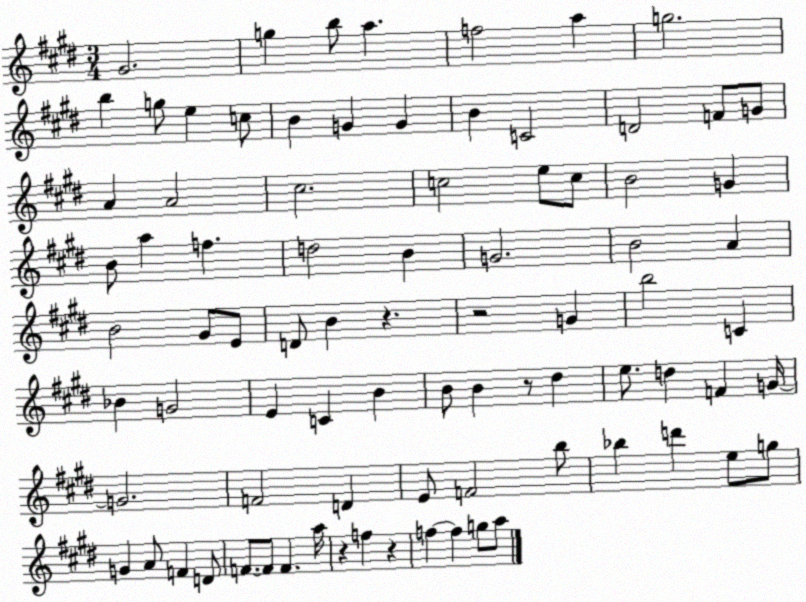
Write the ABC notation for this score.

X:1
T:
M:3/4
L:1/8
K:E
G6 | =g2 b a3 | =f4 a2 | =g6 |
b2 =g e2 =c | B2 =G2 =G2 | B2 =C4 | =D4 =F =G |
A2 A4 | c6 | =c4 e =c | B4 =G2 |
B a2 =f3 | =d4 B2 | =G6 | B4 A2 |
B4 G E | =D B2 z3 | z4 =G2 | b4 =C2 |
_B2 =G4 | E2 =C2 B2 | B B2 z d2 | e3/2 =d2 =F2 =G/2- |
=G6 | =F4 =D2 | E =F4 b | _b2 =d'2 e =g |
=G2 A =F2 =D | =F3/2- =F =F3 a/2 | z2 =f2 z2 | =f2- =f2 =g a |]